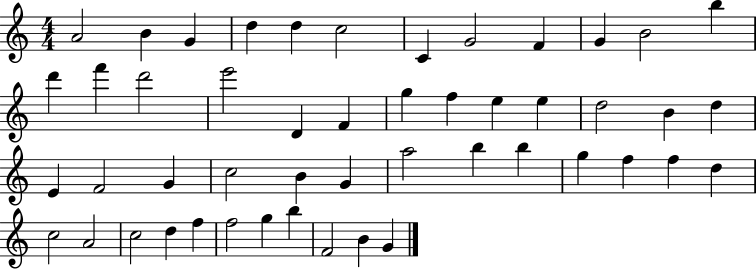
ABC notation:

X:1
T:
M:4/4
L:1/8
K:C
A4 B2 G2 | d2 d2 c4 | C2 G4 F2 | G2 B4 b2 |
d'2 f'2 d'4 | e'4 D2 F2 | g2 f2 e2 e2 | d4 B2 d2 |
E2 F4 G2 | c4 B2 G2 | a4 b2 b2 | g2 f2 f2 d2 |
c4 A4 | c4 d2 f2 | f4 g2 b2 | F4 B2 G2 |]